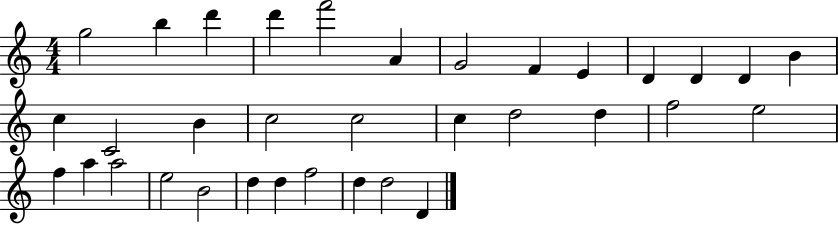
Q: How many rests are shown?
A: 0